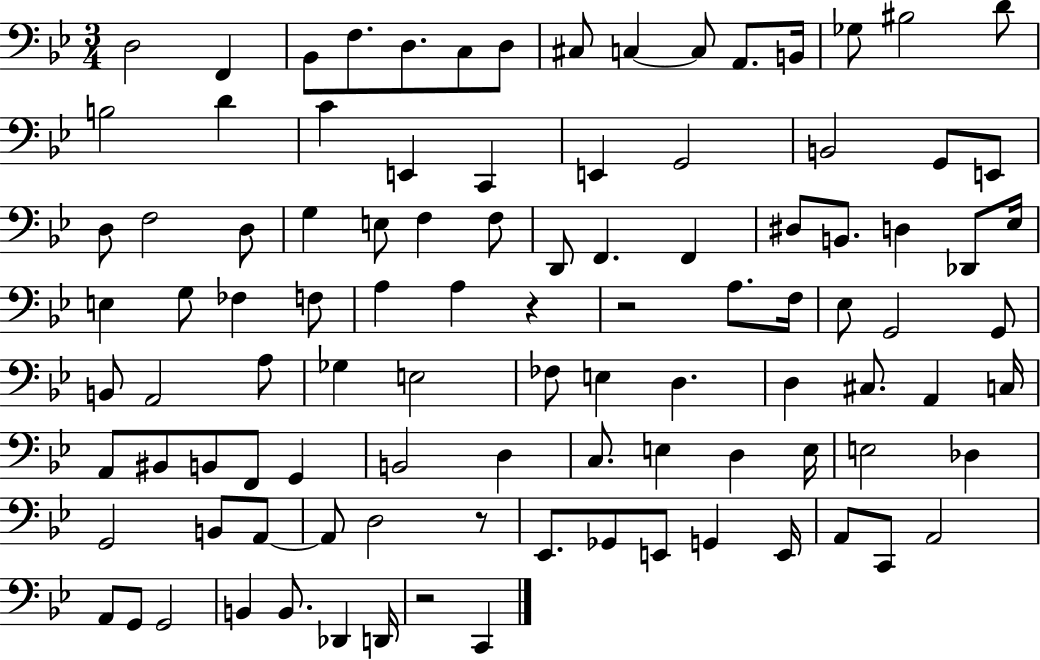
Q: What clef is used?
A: bass